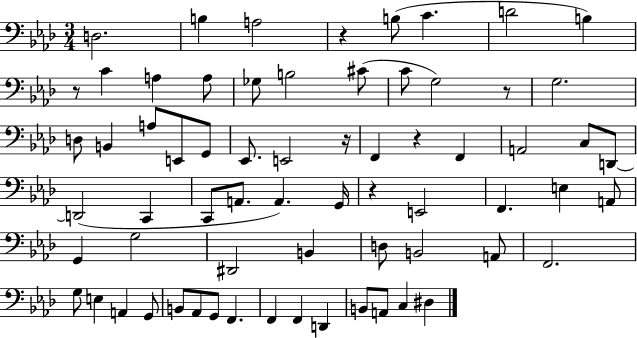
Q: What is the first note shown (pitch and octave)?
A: D3